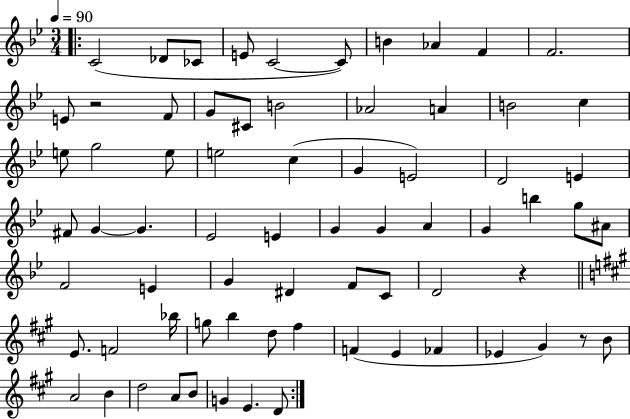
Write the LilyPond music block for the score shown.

{
  \clef treble
  \numericTimeSignature
  \time 3/4
  \key bes \major
  \tempo 4 = 90
  \repeat volta 2 { \bar ".|:" c'2( des'8 ces'8 | e'8 c'2~ c'8) | b'4 aes'4 f'4 | f'2. | \break e'8 r2 f'8 | g'8 cis'8 b'2 | aes'2 a'4 | b'2 c''4 | \break e''8 g''2 e''8 | e''2 c''4( | g'4 e'2) | d'2 e'4 | \break fis'8 g'4~ g'4. | ees'2 e'4 | g'4 g'4 a'4 | g'4 b''4 g''8 ais'8 | \break f'2 e'4 | g'4 dis'4 f'8 c'8 | d'2 r4 | \bar "||" \break \key a \major e'8. f'2 bes''16 | g''8 b''4 d''8 fis''4 | f'4( e'4 fes'4 | ees'4 gis'4) r8 b'8 | \break a'2 b'4 | d''2 a'8 b'8 | g'4 e'4. d'8 | }
}